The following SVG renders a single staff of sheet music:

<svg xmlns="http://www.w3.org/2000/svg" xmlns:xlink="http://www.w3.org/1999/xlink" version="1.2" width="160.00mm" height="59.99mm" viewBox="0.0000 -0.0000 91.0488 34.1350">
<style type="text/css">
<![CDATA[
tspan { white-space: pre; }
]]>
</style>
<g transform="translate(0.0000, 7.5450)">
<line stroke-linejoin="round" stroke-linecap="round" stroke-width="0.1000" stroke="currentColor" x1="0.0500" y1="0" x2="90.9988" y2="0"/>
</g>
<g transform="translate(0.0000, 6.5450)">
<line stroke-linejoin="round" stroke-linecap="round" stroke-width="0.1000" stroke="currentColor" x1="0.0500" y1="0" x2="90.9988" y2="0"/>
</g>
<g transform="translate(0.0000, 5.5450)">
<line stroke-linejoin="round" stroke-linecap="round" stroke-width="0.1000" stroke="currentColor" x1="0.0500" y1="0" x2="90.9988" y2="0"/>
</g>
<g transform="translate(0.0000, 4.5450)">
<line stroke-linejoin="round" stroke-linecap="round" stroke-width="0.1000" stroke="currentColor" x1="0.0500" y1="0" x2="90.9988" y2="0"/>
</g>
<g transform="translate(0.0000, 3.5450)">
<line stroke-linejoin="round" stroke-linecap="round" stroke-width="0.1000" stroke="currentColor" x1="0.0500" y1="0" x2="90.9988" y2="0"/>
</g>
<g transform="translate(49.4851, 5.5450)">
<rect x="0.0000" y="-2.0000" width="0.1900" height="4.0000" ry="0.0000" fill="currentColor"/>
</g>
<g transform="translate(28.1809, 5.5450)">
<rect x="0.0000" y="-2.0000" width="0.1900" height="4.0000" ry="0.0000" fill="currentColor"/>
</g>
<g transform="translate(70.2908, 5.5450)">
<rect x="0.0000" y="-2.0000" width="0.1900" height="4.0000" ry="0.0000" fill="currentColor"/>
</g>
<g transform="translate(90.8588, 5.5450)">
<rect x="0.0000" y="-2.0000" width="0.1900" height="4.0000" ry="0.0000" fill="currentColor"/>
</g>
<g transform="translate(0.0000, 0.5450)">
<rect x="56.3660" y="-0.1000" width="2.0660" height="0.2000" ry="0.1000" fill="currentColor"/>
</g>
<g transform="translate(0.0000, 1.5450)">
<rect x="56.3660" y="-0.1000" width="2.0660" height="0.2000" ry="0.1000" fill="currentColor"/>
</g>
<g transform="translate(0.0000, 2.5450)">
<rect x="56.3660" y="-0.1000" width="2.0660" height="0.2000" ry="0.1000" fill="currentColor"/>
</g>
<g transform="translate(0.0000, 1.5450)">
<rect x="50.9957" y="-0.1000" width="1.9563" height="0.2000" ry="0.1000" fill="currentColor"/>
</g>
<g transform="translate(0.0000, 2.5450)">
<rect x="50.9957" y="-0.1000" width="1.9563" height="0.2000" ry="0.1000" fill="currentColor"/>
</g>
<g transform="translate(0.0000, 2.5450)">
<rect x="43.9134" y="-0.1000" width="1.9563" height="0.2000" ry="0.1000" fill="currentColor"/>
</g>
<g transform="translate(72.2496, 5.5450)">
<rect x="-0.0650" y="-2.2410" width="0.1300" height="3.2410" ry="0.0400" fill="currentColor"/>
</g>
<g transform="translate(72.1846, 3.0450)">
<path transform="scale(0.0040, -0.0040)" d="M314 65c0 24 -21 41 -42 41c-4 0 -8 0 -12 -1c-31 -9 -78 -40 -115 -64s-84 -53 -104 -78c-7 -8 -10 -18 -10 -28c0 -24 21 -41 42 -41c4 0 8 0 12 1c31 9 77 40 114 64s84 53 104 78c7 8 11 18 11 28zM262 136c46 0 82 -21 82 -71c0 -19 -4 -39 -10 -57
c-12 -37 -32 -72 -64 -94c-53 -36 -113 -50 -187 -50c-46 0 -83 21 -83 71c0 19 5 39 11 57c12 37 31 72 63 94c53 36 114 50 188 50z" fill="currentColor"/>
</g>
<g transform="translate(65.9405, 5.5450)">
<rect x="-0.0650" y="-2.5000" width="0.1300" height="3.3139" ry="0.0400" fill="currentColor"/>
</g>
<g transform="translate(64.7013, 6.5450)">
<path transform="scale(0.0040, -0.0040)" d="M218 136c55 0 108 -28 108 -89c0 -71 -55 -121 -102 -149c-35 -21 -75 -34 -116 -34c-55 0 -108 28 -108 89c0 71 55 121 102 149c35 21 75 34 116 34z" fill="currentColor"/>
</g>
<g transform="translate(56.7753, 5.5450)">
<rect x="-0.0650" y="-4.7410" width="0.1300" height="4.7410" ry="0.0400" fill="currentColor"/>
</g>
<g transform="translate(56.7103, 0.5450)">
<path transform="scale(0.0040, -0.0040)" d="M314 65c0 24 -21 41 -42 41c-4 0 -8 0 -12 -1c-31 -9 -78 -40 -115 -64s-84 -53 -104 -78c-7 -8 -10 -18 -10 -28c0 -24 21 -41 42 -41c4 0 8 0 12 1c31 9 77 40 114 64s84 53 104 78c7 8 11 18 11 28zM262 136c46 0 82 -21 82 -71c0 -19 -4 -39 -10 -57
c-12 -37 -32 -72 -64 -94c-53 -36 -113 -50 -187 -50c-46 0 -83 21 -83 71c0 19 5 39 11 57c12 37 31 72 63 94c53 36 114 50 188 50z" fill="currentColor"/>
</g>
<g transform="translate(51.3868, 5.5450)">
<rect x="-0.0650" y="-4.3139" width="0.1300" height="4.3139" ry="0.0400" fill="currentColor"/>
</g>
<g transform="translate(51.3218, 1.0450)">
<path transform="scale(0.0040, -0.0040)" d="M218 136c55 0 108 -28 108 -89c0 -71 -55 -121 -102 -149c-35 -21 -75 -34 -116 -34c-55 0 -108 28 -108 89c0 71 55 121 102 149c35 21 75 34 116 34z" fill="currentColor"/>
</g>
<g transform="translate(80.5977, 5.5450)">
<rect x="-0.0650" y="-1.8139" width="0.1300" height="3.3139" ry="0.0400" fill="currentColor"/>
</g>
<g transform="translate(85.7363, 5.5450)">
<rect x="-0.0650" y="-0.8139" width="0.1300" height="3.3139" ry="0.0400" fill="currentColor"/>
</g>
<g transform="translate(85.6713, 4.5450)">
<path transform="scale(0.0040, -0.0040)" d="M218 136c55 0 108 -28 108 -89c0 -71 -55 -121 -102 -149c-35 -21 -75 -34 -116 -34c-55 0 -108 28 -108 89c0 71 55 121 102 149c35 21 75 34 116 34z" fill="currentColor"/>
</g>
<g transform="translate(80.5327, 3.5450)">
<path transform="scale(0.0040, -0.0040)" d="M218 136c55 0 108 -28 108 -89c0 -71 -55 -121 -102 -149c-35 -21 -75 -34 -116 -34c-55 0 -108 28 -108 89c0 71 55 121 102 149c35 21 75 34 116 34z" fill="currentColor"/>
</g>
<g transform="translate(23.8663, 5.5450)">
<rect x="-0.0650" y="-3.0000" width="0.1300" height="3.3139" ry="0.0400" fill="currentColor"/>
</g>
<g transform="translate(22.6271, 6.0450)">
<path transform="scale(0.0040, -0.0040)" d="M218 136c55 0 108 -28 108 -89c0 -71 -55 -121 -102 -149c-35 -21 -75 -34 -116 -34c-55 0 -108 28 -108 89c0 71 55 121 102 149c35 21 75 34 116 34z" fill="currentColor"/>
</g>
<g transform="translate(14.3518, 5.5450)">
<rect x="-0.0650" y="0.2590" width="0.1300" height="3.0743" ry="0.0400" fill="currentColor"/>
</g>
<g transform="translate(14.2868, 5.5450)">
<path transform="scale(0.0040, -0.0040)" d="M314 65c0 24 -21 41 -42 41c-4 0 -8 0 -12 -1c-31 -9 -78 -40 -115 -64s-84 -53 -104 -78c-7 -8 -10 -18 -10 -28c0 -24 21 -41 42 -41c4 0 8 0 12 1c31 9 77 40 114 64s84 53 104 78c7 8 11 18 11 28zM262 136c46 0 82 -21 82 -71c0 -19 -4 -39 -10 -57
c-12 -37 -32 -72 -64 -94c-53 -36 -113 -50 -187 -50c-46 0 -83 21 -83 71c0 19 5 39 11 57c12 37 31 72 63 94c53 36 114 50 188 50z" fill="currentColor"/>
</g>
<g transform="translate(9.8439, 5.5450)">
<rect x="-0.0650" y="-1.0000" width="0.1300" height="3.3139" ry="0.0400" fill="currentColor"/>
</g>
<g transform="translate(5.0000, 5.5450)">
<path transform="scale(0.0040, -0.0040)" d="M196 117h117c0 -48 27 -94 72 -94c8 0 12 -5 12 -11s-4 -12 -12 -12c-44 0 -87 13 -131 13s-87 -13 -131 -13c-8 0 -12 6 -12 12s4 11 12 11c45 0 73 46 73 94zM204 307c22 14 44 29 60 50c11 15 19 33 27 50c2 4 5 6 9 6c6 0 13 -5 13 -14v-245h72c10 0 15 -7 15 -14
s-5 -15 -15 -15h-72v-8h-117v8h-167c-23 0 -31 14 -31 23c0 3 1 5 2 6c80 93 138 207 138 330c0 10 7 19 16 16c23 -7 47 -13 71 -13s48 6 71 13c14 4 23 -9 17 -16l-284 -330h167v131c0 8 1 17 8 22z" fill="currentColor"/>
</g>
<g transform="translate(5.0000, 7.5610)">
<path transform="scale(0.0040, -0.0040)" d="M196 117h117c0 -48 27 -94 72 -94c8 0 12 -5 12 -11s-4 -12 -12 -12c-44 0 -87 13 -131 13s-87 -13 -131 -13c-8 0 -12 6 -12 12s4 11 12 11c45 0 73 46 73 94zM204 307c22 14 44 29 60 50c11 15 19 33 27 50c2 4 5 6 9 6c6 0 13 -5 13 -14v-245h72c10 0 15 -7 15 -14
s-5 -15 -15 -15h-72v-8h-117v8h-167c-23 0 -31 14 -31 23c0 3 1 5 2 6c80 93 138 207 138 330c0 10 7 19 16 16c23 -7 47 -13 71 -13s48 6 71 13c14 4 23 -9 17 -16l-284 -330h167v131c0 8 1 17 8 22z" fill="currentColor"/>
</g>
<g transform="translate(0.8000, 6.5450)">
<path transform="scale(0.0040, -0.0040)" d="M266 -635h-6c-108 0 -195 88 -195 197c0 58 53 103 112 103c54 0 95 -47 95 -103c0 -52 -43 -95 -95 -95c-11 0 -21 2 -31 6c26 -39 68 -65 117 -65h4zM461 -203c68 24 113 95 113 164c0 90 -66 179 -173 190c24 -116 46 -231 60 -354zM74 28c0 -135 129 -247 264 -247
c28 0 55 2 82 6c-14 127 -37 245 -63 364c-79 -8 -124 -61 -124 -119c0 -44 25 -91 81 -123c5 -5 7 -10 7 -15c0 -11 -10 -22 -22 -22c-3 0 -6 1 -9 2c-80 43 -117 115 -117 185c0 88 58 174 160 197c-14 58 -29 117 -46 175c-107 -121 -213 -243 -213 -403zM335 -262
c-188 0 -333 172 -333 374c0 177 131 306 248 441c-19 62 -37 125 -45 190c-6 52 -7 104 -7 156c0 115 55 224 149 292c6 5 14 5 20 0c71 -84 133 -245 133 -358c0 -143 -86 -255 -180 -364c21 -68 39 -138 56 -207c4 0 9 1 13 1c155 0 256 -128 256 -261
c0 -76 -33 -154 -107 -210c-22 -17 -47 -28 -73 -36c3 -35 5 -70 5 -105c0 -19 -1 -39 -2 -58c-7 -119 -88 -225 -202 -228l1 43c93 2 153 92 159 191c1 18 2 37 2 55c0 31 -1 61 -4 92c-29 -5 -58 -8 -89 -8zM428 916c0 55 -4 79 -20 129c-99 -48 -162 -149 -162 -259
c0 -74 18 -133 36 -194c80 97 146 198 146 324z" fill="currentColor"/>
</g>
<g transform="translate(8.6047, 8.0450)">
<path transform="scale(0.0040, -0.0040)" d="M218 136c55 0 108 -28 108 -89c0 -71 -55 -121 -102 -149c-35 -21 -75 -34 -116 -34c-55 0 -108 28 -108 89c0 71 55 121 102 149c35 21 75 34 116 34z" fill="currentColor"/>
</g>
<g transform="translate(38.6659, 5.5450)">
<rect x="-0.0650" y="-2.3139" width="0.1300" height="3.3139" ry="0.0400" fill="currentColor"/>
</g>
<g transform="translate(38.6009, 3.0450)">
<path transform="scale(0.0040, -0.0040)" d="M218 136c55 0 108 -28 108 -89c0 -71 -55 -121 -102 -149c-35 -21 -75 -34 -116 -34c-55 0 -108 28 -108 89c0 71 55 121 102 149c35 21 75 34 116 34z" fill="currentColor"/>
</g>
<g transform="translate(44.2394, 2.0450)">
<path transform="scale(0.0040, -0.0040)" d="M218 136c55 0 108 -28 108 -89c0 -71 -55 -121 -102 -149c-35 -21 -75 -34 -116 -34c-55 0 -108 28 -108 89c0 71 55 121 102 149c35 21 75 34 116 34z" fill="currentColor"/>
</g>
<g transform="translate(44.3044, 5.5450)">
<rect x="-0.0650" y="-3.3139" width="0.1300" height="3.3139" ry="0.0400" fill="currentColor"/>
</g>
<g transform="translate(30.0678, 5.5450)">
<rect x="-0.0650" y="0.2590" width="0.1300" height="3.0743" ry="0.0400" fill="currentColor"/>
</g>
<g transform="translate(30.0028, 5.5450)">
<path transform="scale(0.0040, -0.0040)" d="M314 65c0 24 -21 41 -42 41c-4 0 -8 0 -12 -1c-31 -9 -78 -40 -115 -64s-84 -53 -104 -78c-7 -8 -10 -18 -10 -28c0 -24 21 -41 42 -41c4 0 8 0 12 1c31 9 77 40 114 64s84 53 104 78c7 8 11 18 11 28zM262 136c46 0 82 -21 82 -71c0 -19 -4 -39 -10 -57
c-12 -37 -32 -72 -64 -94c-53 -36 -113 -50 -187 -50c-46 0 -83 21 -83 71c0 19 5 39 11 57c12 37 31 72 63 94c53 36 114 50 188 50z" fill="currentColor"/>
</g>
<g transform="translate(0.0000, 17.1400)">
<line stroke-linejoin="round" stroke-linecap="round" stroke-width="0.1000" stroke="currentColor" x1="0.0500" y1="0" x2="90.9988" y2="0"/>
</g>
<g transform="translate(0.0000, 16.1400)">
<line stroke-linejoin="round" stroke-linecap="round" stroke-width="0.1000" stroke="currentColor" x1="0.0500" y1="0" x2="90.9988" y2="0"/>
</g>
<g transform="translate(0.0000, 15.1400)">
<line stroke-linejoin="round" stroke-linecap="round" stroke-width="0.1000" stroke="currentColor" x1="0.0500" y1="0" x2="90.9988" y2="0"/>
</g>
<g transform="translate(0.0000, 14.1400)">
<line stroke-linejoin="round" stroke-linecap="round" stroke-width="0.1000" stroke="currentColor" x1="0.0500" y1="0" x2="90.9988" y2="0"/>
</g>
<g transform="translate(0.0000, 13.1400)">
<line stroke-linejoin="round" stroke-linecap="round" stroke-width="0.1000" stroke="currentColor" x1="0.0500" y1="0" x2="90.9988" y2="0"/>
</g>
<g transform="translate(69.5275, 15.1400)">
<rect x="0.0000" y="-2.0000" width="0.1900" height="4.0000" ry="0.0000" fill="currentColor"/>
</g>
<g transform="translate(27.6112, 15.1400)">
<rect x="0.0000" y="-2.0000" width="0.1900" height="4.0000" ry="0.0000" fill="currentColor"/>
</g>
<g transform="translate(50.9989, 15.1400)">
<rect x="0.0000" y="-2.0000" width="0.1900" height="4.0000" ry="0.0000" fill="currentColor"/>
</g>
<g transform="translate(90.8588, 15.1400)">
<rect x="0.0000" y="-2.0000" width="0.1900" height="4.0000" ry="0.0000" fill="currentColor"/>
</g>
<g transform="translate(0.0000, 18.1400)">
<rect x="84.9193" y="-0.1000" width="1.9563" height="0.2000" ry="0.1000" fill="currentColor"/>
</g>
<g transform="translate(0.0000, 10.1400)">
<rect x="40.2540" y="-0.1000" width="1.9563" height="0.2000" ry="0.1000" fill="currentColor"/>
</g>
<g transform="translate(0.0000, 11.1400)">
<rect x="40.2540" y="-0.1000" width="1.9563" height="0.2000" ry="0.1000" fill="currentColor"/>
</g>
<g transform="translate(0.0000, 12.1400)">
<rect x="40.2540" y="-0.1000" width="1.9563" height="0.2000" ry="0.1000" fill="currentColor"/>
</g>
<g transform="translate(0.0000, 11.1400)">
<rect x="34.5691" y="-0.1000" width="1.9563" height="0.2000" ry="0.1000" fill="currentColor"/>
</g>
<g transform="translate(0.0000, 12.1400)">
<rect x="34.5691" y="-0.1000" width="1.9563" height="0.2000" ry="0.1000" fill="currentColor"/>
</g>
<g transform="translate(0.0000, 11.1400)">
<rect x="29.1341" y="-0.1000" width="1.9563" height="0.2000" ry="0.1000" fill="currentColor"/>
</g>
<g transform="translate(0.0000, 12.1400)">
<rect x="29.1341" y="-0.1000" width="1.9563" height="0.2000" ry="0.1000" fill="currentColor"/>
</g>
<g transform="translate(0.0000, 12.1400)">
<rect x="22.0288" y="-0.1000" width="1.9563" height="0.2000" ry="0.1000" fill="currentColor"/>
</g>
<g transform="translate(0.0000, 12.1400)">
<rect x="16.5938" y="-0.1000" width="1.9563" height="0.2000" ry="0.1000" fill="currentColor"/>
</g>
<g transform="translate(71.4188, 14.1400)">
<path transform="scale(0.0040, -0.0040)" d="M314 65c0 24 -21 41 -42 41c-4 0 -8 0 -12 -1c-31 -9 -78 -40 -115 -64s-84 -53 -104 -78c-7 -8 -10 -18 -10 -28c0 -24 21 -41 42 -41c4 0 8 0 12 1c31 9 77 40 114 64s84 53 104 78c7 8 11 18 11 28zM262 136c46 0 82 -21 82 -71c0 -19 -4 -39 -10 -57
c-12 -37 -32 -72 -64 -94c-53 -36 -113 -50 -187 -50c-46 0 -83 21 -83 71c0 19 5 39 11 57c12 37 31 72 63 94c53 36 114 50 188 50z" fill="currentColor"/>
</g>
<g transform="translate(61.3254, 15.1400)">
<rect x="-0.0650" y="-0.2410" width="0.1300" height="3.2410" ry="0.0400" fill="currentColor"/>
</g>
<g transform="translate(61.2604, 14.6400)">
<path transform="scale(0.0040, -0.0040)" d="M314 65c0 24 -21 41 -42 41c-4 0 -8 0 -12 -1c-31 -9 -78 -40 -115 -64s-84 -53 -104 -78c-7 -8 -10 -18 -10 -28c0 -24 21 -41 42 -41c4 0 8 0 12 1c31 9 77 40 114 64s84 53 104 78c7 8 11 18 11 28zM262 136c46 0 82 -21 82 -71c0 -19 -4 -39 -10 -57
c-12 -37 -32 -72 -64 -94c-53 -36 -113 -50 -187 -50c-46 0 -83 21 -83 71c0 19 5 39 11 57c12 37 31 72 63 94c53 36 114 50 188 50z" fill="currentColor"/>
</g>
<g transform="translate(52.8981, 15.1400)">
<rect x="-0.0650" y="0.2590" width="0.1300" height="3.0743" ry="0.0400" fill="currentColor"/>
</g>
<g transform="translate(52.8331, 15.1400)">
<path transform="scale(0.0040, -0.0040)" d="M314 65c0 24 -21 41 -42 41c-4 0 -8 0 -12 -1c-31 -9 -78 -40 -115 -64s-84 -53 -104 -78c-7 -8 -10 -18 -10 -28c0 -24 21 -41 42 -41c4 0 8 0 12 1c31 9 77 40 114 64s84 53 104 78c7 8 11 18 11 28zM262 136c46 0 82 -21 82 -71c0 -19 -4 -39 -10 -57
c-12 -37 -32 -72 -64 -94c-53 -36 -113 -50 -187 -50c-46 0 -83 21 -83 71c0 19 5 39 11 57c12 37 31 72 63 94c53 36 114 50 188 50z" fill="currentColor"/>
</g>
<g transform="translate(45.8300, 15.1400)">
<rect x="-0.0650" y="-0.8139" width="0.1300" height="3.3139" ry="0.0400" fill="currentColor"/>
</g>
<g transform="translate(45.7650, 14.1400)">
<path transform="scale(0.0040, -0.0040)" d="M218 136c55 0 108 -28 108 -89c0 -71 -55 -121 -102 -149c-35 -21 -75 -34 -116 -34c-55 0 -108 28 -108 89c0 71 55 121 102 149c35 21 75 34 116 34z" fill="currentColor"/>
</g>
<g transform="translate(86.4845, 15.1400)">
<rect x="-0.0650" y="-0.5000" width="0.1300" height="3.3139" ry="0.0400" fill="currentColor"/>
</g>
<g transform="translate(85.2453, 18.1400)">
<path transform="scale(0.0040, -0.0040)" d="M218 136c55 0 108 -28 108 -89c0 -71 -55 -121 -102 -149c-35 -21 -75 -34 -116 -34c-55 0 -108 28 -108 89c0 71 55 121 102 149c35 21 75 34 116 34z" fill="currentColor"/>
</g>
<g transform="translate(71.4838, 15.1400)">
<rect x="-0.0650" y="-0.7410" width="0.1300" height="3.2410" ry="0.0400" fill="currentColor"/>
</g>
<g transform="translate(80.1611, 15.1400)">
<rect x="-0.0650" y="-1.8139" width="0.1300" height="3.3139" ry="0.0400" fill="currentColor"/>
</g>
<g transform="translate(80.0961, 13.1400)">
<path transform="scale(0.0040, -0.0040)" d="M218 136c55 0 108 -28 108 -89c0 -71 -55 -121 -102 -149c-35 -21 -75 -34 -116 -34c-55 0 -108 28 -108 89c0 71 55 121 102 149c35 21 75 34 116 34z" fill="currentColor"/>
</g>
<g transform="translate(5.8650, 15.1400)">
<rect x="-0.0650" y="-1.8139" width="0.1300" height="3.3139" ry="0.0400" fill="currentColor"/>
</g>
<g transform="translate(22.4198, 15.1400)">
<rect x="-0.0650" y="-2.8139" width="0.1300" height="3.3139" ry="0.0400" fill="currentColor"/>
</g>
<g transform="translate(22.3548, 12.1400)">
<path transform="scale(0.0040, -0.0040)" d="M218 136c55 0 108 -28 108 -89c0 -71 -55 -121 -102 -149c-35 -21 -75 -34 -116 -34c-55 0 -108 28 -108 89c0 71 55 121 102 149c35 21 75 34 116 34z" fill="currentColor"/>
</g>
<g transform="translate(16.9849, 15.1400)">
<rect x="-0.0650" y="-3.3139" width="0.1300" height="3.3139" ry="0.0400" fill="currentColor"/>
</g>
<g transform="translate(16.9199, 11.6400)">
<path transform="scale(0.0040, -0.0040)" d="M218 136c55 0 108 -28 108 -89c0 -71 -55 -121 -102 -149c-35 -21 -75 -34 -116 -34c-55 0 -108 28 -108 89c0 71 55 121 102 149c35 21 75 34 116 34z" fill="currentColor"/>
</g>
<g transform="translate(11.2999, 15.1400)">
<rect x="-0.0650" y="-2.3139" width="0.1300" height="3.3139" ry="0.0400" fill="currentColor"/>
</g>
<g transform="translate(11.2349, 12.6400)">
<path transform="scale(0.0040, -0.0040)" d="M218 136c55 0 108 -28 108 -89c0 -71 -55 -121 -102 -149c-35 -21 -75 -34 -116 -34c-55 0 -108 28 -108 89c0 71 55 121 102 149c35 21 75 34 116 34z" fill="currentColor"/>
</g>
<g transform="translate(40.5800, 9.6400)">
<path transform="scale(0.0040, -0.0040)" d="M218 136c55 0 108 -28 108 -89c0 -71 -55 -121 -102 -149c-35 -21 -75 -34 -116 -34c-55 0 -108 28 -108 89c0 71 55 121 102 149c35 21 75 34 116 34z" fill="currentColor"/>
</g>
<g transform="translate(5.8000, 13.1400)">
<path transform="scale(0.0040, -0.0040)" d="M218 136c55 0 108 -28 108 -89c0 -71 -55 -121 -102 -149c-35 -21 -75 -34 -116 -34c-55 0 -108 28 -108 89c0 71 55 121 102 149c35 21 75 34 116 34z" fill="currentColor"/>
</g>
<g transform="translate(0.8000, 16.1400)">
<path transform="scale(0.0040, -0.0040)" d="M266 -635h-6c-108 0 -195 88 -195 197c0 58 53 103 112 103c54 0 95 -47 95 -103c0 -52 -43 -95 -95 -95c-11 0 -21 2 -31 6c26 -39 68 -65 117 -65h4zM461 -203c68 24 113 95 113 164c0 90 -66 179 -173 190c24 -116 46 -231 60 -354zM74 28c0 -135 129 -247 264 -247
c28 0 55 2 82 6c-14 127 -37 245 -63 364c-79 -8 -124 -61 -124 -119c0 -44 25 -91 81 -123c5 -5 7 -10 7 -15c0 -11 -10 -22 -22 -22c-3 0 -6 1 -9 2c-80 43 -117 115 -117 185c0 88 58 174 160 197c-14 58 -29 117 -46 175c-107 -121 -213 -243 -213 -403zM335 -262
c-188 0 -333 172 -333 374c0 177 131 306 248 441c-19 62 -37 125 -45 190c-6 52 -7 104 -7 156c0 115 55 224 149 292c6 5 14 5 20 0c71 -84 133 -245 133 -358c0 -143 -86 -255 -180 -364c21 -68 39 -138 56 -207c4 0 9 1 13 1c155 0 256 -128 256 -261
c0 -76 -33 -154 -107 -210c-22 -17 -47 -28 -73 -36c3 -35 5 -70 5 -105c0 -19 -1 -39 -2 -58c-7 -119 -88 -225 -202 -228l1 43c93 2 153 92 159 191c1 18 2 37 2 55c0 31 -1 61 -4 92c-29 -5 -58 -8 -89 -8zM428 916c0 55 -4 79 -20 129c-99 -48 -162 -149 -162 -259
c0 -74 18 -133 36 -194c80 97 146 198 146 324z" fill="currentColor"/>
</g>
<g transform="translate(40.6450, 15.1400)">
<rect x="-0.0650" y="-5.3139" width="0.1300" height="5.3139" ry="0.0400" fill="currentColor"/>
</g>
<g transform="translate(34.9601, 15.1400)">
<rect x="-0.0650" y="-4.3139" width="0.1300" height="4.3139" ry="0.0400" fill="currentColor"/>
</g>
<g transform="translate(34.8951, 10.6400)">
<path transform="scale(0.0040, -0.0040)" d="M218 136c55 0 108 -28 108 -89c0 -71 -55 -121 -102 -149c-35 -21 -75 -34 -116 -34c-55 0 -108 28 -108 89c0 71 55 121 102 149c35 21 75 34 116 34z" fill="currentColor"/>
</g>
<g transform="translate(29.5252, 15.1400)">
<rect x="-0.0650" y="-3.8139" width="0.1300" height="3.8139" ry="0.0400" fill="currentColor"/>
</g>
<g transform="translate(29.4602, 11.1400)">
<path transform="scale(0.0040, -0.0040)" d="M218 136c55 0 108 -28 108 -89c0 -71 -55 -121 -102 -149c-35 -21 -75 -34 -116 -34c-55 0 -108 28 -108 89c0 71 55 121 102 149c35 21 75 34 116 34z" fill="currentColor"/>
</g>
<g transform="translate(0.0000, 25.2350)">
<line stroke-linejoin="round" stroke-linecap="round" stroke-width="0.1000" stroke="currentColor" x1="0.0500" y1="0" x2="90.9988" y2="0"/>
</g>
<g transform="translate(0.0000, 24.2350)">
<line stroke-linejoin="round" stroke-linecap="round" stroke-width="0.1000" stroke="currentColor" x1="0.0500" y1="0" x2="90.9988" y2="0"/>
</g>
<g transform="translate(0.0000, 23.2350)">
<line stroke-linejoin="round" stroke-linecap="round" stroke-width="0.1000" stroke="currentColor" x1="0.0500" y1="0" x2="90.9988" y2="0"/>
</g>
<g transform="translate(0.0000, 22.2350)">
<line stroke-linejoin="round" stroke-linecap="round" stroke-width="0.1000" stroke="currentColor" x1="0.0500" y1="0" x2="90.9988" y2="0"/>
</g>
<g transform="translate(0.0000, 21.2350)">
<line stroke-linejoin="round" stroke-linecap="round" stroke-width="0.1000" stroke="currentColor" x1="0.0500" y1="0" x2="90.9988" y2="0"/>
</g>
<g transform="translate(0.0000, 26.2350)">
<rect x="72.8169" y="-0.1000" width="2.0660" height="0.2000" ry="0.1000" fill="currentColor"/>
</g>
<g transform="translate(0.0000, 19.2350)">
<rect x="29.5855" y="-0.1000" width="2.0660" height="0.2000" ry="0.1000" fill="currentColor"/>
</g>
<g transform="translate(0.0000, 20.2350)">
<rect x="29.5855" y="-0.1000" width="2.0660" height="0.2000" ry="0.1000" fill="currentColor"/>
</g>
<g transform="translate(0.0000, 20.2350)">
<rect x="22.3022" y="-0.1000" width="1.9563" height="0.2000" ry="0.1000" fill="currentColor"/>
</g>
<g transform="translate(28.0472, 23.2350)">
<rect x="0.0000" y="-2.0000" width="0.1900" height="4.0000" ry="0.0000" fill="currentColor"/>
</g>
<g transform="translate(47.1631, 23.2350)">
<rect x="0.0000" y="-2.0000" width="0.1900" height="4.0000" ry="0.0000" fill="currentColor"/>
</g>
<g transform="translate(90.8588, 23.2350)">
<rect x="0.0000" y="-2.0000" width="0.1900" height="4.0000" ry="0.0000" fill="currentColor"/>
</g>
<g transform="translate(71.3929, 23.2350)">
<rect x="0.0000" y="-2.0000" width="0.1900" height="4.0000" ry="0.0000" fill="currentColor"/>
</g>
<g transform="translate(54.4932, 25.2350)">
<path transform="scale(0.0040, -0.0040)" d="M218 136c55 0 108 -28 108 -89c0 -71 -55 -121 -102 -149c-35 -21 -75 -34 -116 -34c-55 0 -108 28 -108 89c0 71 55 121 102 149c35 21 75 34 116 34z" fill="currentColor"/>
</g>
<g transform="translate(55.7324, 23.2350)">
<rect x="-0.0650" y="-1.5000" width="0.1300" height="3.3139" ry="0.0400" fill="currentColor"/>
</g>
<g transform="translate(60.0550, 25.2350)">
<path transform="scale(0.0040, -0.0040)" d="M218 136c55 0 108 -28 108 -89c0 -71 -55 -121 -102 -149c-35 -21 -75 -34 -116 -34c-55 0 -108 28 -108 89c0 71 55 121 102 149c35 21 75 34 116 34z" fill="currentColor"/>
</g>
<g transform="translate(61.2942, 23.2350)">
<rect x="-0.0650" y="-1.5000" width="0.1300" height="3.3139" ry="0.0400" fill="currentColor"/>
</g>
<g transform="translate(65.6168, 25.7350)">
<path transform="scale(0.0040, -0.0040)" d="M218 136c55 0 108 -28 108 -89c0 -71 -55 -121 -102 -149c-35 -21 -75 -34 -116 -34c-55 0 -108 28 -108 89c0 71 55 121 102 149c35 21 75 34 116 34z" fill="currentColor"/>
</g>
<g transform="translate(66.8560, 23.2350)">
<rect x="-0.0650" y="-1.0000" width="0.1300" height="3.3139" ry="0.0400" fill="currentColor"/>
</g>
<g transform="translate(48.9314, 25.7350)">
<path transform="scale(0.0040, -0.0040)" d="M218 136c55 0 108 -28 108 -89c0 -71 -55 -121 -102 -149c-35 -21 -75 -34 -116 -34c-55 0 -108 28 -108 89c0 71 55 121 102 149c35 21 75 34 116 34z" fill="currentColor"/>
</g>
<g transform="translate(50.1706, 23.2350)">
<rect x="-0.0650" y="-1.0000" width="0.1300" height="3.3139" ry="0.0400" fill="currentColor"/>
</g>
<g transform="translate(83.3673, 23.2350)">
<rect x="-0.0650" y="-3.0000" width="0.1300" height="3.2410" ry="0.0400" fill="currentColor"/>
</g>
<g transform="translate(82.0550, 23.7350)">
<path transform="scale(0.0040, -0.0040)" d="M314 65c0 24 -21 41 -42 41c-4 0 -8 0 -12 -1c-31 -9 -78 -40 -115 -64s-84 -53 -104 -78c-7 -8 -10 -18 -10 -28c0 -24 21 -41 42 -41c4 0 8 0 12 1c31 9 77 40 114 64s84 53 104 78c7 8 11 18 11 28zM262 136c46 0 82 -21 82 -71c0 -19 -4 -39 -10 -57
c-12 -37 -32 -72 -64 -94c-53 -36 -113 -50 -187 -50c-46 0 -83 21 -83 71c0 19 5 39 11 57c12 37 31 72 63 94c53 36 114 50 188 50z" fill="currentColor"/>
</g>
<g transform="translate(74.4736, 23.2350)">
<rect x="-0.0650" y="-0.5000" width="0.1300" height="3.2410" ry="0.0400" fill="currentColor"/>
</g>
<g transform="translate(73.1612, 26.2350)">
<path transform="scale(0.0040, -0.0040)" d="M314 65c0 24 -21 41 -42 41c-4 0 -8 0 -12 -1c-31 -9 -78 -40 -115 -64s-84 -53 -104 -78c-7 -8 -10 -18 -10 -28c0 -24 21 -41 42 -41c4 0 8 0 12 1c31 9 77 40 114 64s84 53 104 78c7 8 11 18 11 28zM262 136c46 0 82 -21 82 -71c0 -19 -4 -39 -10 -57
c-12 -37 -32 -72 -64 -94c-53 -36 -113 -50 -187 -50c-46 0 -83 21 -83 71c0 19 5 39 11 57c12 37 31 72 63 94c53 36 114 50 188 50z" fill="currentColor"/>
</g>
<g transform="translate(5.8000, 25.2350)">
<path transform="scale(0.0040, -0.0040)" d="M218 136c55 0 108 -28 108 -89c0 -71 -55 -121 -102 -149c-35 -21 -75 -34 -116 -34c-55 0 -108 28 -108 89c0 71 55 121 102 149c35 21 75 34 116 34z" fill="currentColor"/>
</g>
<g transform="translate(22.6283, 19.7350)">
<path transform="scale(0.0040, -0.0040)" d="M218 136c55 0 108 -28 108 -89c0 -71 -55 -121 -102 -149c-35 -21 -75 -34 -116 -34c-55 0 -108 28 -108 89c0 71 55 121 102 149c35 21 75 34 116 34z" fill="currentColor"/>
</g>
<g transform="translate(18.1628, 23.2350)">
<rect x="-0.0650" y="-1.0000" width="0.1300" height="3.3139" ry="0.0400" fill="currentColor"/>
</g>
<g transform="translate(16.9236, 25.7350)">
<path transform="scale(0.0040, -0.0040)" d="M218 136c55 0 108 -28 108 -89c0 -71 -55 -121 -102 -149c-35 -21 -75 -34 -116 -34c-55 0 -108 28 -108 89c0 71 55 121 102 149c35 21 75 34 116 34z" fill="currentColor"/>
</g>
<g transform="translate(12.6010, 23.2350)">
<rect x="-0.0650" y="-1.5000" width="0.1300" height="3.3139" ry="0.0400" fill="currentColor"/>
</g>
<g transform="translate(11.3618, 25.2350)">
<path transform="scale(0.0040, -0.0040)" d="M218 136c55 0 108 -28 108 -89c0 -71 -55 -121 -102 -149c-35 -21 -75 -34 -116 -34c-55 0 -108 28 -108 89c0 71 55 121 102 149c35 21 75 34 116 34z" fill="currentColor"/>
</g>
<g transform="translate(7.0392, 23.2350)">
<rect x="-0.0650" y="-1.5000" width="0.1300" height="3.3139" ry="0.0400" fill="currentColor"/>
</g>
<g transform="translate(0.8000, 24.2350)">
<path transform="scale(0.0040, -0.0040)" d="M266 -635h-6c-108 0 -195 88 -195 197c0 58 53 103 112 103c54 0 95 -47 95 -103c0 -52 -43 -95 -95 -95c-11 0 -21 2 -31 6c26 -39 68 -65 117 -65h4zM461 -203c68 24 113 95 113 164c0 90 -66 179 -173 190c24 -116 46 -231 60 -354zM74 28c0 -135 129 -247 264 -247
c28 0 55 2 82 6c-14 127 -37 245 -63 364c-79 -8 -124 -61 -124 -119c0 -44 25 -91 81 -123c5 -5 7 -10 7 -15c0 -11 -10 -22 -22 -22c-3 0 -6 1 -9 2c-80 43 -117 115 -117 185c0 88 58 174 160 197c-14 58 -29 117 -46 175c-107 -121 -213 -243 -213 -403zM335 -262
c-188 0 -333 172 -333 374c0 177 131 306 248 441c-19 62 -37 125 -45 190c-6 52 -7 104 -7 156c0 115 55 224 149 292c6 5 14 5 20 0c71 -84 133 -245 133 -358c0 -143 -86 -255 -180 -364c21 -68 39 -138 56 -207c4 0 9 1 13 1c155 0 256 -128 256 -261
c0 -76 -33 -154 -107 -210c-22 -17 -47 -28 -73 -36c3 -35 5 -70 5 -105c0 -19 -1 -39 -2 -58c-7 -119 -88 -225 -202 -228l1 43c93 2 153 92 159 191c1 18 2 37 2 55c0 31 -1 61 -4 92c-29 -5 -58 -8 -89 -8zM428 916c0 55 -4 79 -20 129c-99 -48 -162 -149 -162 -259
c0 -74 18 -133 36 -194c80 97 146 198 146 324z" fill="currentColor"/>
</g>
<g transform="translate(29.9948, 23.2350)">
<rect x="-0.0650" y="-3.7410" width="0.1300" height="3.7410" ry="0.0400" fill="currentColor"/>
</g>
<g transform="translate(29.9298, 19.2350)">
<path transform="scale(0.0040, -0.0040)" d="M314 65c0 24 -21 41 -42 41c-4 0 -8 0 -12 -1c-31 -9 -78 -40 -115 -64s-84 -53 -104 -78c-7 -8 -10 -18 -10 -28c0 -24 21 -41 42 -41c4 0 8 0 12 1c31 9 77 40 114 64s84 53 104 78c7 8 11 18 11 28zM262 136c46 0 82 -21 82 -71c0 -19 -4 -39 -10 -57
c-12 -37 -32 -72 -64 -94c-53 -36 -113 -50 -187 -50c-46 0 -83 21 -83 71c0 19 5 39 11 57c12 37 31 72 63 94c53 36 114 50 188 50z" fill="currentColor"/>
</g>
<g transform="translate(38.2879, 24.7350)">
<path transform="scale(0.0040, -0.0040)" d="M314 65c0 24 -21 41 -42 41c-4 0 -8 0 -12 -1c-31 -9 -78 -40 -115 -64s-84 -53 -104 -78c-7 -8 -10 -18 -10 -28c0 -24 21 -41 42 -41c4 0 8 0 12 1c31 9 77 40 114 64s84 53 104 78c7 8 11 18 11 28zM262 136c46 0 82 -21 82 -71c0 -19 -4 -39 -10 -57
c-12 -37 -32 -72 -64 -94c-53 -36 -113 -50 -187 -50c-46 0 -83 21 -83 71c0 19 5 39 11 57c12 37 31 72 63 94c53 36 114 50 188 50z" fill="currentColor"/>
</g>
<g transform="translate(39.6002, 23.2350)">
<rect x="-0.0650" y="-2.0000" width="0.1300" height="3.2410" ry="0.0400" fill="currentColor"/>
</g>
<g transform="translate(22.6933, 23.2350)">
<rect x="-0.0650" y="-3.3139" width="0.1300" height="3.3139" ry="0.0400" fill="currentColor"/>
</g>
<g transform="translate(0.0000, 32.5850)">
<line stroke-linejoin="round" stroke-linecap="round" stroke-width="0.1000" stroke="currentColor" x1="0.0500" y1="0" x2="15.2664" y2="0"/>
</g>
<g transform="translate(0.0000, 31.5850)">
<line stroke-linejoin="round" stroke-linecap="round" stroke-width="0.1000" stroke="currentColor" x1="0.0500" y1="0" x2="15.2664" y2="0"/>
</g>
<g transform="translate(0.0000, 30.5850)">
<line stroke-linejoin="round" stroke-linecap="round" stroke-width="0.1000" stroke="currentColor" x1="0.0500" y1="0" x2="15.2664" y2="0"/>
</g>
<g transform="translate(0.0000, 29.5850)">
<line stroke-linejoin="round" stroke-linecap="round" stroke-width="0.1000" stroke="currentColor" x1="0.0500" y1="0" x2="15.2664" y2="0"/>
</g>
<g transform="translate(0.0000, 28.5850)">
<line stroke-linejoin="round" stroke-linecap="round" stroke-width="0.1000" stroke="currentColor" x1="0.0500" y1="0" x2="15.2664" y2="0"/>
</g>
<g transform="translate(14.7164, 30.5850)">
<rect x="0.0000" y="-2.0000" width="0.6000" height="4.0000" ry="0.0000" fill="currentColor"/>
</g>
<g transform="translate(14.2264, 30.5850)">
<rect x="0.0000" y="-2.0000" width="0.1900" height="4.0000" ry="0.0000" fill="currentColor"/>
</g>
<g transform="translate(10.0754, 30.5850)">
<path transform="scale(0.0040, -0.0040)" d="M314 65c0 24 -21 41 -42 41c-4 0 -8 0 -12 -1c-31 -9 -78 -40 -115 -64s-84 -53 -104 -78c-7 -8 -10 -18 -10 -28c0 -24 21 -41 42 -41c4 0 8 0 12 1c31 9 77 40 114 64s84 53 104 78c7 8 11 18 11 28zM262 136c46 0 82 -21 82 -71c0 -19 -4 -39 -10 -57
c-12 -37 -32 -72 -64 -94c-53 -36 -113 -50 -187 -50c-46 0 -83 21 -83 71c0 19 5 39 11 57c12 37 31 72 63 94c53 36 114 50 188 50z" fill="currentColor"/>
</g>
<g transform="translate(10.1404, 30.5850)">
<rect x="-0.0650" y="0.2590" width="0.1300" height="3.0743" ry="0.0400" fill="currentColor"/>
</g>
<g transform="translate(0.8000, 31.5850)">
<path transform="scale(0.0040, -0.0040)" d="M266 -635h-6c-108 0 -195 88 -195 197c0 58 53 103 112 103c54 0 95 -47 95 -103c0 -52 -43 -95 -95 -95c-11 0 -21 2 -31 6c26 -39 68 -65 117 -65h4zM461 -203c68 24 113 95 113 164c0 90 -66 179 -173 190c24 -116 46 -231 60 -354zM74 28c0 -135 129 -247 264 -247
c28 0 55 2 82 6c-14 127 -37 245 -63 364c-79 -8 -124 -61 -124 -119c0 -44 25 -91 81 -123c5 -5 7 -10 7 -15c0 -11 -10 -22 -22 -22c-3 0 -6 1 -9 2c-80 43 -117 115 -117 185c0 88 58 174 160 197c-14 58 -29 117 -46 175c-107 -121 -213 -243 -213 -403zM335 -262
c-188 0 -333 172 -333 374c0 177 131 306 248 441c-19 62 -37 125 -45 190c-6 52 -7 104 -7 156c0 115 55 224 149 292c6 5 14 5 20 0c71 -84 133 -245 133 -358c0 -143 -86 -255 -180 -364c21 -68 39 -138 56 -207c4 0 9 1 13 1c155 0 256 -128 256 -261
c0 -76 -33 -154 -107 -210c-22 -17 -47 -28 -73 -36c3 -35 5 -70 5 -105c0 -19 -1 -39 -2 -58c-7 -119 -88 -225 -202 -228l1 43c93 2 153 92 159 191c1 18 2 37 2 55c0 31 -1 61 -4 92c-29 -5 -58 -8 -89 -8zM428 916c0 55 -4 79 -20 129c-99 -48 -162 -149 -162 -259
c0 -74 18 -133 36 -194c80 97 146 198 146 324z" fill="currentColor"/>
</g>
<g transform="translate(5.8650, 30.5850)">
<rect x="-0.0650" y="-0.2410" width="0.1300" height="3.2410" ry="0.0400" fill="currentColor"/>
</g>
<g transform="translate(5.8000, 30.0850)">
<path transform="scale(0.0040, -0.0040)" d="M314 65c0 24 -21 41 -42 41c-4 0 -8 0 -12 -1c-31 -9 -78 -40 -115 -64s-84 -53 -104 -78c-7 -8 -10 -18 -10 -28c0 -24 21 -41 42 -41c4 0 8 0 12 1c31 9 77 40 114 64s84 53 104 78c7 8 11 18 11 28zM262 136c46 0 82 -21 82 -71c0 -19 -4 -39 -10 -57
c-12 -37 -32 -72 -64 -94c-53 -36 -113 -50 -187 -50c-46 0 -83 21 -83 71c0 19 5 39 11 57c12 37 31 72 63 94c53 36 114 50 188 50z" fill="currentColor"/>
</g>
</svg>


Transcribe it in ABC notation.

X:1
T:
M:4/4
L:1/8
K:C
D2 B4 A2 | B4 g2 b2 | d'2 e'4 G2 | g4 f2 d2 |
f2 g2 b2 a2 | c'2 d'2 f'2 d2 | B4 c4 | d4 f2 C2 |
E2 E2 D2 b2 | c'4 F4 | D2 E2 E2 D2 | C4 A4 |
c4 B4 |]